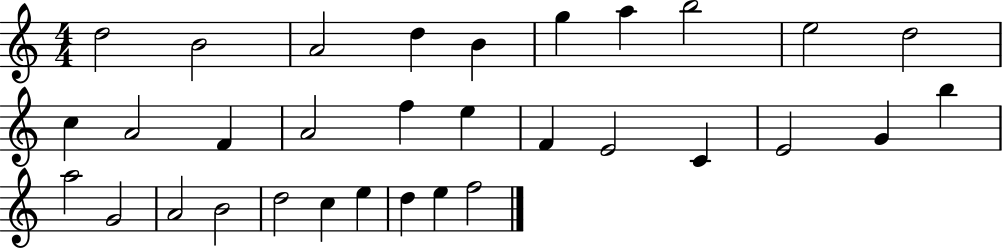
{
  \clef treble
  \numericTimeSignature
  \time 4/4
  \key c \major
  d''2 b'2 | a'2 d''4 b'4 | g''4 a''4 b''2 | e''2 d''2 | \break c''4 a'2 f'4 | a'2 f''4 e''4 | f'4 e'2 c'4 | e'2 g'4 b''4 | \break a''2 g'2 | a'2 b'2 | d''2 c''4 e''4 | d''4 e''4 f''2 | \break \bar "|."
}